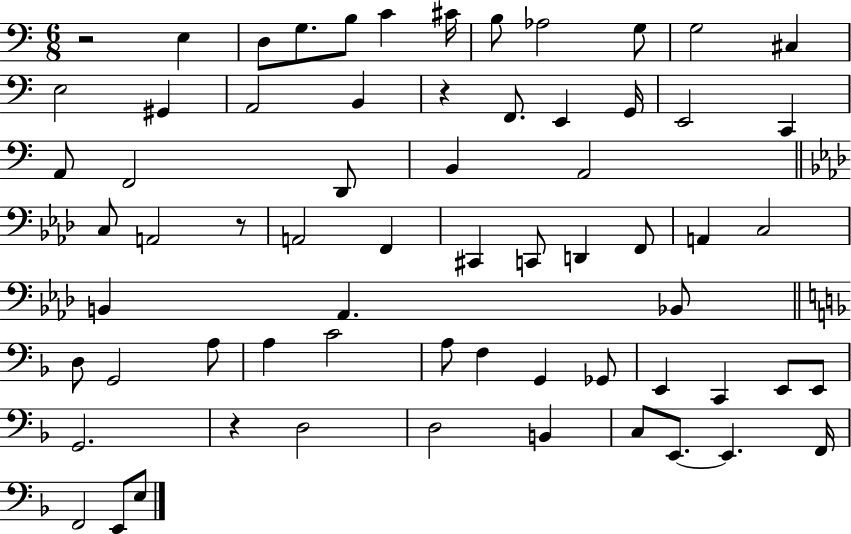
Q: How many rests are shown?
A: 4